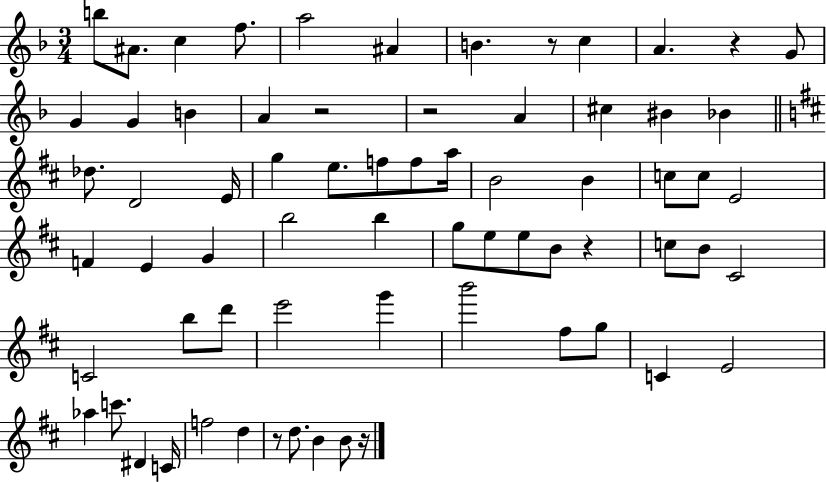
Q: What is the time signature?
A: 3/4